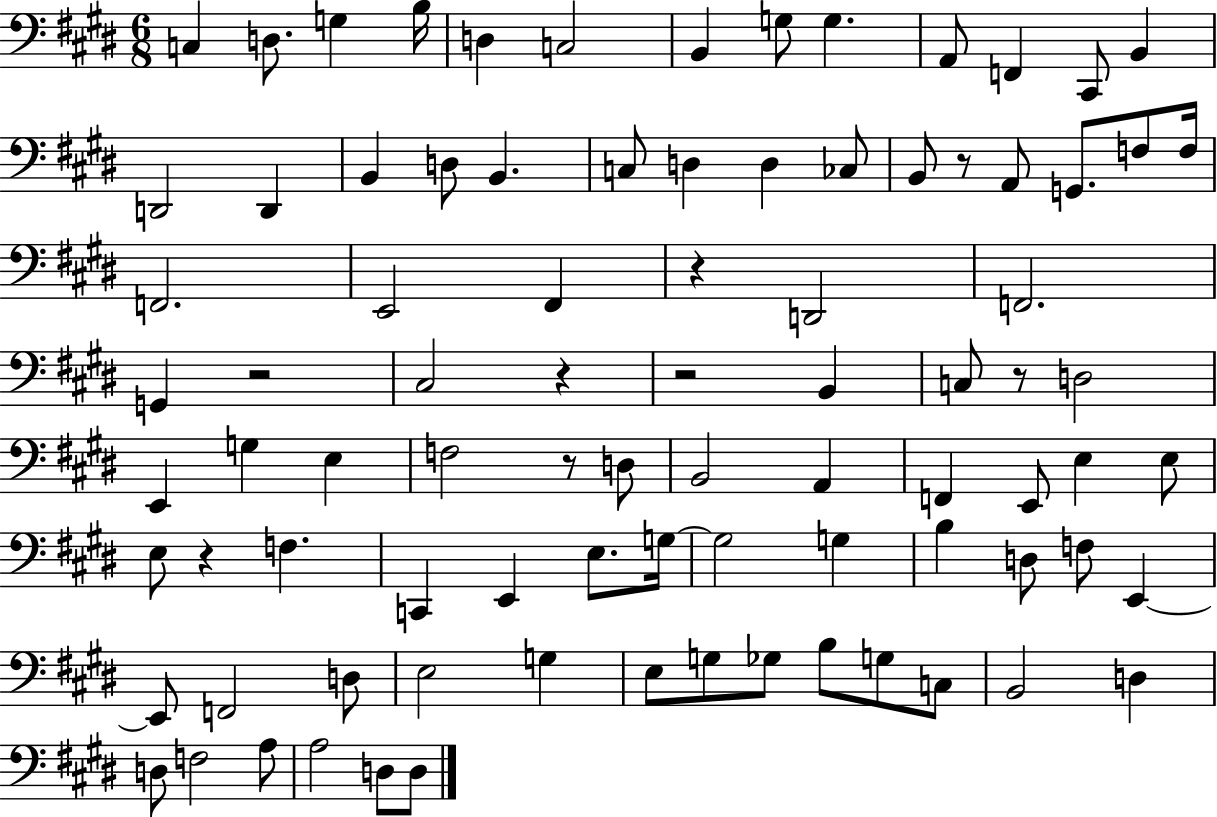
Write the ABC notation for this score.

X:1
T:
M:6/8
L:1/8
K:E clef=bass
=C,2 =D,3/2 =G,2 B,/2 | =D,2 =C,4 | B,,2 =G, =G,3 | A,, =F,,2 C,, B,,2 |
=D,,4 =D,,2 | B,,2 =D, B,,3 | =C, =D,2 =D,2 _C, | B,, z A,, =G,,3/2 =F, =F,/2 |
=F,,6 | E,,4 F,,2 | z2 =D,,4 | =F,,6 |
=G,,2 z4 | C,4 z2 | z4 B,,2 | =C, z =D,4 |
E,,2 =G,2 E,2 | =F,4 z =D, | B,,4 A,,2 | =F,,2 E,, E,2 E, |
E, z2 =F,3 | =C,,2 E,,2 E,3/2 =G,/2- | =G,4 =G,2 | B,2 =D, =F, E,,2- |
E,, =F,,4 =D, | E,4 =G,2 | E, =G, _G, B, =G, =C, | B,,4 =D,2 |
=D, =F,4 A, | A,4 =D, =D, |]